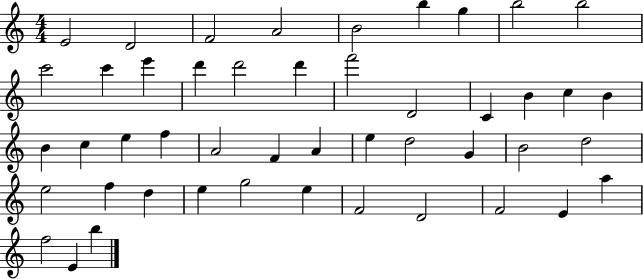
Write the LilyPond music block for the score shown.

{
  \clef treble
  \numericTimeSignature
  \time 4/4
  \key c \major
  e'2 d'2 | f'2 a'2 | b'2 b''4 g''4 | b''2 b''2 | \break c'''2 c'''4 e'''4 | d'''4 d'''2 d'''4 | f'''2 d'2 | c'4 b'4 c''4 b'4 | \break b'4 c''4 e''4 f''4 | a'2 f'4 a'4 | e''4 d''2 g'4 | b'2 d''2 | \break e''2 f''4 d''4 | e''4 g''2 e''4 | f'2 d'2 | f'2 e'4 a''4 | \break f''2 e'4 b''4 | \bar "|."
}